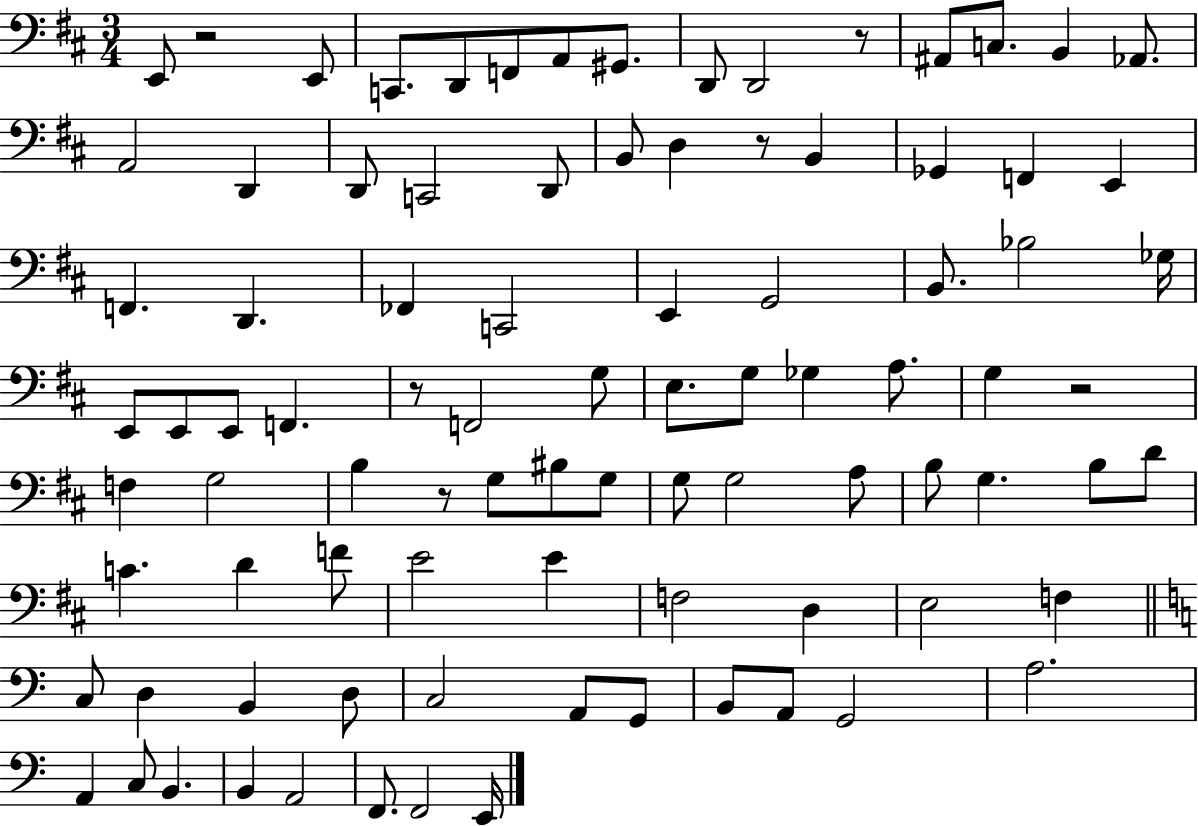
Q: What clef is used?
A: bass